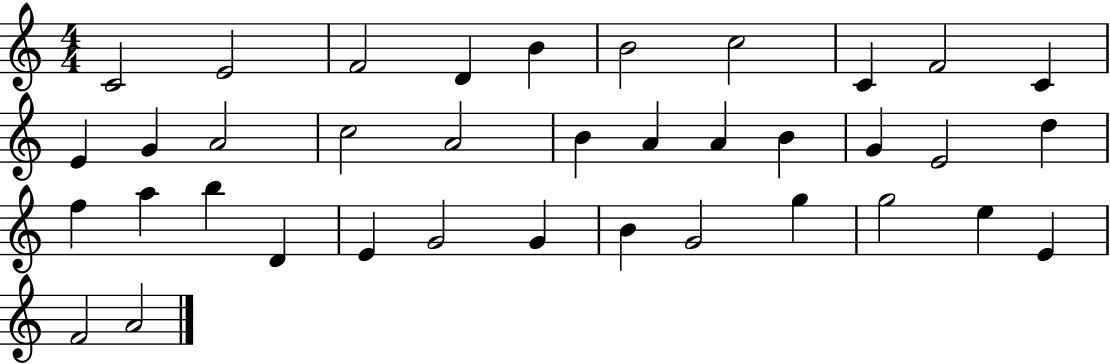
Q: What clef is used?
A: treble